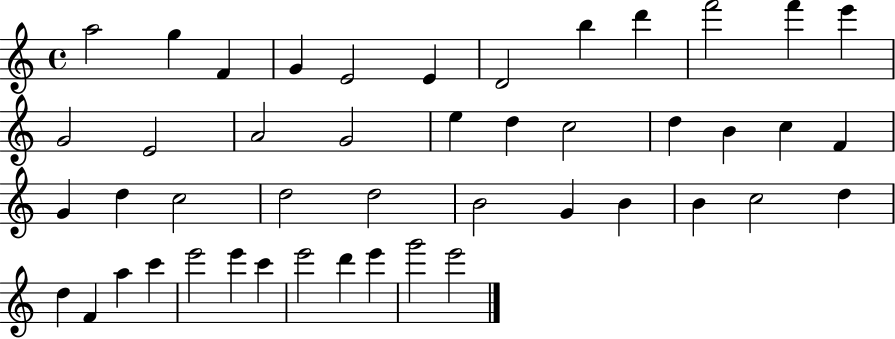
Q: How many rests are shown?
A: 0